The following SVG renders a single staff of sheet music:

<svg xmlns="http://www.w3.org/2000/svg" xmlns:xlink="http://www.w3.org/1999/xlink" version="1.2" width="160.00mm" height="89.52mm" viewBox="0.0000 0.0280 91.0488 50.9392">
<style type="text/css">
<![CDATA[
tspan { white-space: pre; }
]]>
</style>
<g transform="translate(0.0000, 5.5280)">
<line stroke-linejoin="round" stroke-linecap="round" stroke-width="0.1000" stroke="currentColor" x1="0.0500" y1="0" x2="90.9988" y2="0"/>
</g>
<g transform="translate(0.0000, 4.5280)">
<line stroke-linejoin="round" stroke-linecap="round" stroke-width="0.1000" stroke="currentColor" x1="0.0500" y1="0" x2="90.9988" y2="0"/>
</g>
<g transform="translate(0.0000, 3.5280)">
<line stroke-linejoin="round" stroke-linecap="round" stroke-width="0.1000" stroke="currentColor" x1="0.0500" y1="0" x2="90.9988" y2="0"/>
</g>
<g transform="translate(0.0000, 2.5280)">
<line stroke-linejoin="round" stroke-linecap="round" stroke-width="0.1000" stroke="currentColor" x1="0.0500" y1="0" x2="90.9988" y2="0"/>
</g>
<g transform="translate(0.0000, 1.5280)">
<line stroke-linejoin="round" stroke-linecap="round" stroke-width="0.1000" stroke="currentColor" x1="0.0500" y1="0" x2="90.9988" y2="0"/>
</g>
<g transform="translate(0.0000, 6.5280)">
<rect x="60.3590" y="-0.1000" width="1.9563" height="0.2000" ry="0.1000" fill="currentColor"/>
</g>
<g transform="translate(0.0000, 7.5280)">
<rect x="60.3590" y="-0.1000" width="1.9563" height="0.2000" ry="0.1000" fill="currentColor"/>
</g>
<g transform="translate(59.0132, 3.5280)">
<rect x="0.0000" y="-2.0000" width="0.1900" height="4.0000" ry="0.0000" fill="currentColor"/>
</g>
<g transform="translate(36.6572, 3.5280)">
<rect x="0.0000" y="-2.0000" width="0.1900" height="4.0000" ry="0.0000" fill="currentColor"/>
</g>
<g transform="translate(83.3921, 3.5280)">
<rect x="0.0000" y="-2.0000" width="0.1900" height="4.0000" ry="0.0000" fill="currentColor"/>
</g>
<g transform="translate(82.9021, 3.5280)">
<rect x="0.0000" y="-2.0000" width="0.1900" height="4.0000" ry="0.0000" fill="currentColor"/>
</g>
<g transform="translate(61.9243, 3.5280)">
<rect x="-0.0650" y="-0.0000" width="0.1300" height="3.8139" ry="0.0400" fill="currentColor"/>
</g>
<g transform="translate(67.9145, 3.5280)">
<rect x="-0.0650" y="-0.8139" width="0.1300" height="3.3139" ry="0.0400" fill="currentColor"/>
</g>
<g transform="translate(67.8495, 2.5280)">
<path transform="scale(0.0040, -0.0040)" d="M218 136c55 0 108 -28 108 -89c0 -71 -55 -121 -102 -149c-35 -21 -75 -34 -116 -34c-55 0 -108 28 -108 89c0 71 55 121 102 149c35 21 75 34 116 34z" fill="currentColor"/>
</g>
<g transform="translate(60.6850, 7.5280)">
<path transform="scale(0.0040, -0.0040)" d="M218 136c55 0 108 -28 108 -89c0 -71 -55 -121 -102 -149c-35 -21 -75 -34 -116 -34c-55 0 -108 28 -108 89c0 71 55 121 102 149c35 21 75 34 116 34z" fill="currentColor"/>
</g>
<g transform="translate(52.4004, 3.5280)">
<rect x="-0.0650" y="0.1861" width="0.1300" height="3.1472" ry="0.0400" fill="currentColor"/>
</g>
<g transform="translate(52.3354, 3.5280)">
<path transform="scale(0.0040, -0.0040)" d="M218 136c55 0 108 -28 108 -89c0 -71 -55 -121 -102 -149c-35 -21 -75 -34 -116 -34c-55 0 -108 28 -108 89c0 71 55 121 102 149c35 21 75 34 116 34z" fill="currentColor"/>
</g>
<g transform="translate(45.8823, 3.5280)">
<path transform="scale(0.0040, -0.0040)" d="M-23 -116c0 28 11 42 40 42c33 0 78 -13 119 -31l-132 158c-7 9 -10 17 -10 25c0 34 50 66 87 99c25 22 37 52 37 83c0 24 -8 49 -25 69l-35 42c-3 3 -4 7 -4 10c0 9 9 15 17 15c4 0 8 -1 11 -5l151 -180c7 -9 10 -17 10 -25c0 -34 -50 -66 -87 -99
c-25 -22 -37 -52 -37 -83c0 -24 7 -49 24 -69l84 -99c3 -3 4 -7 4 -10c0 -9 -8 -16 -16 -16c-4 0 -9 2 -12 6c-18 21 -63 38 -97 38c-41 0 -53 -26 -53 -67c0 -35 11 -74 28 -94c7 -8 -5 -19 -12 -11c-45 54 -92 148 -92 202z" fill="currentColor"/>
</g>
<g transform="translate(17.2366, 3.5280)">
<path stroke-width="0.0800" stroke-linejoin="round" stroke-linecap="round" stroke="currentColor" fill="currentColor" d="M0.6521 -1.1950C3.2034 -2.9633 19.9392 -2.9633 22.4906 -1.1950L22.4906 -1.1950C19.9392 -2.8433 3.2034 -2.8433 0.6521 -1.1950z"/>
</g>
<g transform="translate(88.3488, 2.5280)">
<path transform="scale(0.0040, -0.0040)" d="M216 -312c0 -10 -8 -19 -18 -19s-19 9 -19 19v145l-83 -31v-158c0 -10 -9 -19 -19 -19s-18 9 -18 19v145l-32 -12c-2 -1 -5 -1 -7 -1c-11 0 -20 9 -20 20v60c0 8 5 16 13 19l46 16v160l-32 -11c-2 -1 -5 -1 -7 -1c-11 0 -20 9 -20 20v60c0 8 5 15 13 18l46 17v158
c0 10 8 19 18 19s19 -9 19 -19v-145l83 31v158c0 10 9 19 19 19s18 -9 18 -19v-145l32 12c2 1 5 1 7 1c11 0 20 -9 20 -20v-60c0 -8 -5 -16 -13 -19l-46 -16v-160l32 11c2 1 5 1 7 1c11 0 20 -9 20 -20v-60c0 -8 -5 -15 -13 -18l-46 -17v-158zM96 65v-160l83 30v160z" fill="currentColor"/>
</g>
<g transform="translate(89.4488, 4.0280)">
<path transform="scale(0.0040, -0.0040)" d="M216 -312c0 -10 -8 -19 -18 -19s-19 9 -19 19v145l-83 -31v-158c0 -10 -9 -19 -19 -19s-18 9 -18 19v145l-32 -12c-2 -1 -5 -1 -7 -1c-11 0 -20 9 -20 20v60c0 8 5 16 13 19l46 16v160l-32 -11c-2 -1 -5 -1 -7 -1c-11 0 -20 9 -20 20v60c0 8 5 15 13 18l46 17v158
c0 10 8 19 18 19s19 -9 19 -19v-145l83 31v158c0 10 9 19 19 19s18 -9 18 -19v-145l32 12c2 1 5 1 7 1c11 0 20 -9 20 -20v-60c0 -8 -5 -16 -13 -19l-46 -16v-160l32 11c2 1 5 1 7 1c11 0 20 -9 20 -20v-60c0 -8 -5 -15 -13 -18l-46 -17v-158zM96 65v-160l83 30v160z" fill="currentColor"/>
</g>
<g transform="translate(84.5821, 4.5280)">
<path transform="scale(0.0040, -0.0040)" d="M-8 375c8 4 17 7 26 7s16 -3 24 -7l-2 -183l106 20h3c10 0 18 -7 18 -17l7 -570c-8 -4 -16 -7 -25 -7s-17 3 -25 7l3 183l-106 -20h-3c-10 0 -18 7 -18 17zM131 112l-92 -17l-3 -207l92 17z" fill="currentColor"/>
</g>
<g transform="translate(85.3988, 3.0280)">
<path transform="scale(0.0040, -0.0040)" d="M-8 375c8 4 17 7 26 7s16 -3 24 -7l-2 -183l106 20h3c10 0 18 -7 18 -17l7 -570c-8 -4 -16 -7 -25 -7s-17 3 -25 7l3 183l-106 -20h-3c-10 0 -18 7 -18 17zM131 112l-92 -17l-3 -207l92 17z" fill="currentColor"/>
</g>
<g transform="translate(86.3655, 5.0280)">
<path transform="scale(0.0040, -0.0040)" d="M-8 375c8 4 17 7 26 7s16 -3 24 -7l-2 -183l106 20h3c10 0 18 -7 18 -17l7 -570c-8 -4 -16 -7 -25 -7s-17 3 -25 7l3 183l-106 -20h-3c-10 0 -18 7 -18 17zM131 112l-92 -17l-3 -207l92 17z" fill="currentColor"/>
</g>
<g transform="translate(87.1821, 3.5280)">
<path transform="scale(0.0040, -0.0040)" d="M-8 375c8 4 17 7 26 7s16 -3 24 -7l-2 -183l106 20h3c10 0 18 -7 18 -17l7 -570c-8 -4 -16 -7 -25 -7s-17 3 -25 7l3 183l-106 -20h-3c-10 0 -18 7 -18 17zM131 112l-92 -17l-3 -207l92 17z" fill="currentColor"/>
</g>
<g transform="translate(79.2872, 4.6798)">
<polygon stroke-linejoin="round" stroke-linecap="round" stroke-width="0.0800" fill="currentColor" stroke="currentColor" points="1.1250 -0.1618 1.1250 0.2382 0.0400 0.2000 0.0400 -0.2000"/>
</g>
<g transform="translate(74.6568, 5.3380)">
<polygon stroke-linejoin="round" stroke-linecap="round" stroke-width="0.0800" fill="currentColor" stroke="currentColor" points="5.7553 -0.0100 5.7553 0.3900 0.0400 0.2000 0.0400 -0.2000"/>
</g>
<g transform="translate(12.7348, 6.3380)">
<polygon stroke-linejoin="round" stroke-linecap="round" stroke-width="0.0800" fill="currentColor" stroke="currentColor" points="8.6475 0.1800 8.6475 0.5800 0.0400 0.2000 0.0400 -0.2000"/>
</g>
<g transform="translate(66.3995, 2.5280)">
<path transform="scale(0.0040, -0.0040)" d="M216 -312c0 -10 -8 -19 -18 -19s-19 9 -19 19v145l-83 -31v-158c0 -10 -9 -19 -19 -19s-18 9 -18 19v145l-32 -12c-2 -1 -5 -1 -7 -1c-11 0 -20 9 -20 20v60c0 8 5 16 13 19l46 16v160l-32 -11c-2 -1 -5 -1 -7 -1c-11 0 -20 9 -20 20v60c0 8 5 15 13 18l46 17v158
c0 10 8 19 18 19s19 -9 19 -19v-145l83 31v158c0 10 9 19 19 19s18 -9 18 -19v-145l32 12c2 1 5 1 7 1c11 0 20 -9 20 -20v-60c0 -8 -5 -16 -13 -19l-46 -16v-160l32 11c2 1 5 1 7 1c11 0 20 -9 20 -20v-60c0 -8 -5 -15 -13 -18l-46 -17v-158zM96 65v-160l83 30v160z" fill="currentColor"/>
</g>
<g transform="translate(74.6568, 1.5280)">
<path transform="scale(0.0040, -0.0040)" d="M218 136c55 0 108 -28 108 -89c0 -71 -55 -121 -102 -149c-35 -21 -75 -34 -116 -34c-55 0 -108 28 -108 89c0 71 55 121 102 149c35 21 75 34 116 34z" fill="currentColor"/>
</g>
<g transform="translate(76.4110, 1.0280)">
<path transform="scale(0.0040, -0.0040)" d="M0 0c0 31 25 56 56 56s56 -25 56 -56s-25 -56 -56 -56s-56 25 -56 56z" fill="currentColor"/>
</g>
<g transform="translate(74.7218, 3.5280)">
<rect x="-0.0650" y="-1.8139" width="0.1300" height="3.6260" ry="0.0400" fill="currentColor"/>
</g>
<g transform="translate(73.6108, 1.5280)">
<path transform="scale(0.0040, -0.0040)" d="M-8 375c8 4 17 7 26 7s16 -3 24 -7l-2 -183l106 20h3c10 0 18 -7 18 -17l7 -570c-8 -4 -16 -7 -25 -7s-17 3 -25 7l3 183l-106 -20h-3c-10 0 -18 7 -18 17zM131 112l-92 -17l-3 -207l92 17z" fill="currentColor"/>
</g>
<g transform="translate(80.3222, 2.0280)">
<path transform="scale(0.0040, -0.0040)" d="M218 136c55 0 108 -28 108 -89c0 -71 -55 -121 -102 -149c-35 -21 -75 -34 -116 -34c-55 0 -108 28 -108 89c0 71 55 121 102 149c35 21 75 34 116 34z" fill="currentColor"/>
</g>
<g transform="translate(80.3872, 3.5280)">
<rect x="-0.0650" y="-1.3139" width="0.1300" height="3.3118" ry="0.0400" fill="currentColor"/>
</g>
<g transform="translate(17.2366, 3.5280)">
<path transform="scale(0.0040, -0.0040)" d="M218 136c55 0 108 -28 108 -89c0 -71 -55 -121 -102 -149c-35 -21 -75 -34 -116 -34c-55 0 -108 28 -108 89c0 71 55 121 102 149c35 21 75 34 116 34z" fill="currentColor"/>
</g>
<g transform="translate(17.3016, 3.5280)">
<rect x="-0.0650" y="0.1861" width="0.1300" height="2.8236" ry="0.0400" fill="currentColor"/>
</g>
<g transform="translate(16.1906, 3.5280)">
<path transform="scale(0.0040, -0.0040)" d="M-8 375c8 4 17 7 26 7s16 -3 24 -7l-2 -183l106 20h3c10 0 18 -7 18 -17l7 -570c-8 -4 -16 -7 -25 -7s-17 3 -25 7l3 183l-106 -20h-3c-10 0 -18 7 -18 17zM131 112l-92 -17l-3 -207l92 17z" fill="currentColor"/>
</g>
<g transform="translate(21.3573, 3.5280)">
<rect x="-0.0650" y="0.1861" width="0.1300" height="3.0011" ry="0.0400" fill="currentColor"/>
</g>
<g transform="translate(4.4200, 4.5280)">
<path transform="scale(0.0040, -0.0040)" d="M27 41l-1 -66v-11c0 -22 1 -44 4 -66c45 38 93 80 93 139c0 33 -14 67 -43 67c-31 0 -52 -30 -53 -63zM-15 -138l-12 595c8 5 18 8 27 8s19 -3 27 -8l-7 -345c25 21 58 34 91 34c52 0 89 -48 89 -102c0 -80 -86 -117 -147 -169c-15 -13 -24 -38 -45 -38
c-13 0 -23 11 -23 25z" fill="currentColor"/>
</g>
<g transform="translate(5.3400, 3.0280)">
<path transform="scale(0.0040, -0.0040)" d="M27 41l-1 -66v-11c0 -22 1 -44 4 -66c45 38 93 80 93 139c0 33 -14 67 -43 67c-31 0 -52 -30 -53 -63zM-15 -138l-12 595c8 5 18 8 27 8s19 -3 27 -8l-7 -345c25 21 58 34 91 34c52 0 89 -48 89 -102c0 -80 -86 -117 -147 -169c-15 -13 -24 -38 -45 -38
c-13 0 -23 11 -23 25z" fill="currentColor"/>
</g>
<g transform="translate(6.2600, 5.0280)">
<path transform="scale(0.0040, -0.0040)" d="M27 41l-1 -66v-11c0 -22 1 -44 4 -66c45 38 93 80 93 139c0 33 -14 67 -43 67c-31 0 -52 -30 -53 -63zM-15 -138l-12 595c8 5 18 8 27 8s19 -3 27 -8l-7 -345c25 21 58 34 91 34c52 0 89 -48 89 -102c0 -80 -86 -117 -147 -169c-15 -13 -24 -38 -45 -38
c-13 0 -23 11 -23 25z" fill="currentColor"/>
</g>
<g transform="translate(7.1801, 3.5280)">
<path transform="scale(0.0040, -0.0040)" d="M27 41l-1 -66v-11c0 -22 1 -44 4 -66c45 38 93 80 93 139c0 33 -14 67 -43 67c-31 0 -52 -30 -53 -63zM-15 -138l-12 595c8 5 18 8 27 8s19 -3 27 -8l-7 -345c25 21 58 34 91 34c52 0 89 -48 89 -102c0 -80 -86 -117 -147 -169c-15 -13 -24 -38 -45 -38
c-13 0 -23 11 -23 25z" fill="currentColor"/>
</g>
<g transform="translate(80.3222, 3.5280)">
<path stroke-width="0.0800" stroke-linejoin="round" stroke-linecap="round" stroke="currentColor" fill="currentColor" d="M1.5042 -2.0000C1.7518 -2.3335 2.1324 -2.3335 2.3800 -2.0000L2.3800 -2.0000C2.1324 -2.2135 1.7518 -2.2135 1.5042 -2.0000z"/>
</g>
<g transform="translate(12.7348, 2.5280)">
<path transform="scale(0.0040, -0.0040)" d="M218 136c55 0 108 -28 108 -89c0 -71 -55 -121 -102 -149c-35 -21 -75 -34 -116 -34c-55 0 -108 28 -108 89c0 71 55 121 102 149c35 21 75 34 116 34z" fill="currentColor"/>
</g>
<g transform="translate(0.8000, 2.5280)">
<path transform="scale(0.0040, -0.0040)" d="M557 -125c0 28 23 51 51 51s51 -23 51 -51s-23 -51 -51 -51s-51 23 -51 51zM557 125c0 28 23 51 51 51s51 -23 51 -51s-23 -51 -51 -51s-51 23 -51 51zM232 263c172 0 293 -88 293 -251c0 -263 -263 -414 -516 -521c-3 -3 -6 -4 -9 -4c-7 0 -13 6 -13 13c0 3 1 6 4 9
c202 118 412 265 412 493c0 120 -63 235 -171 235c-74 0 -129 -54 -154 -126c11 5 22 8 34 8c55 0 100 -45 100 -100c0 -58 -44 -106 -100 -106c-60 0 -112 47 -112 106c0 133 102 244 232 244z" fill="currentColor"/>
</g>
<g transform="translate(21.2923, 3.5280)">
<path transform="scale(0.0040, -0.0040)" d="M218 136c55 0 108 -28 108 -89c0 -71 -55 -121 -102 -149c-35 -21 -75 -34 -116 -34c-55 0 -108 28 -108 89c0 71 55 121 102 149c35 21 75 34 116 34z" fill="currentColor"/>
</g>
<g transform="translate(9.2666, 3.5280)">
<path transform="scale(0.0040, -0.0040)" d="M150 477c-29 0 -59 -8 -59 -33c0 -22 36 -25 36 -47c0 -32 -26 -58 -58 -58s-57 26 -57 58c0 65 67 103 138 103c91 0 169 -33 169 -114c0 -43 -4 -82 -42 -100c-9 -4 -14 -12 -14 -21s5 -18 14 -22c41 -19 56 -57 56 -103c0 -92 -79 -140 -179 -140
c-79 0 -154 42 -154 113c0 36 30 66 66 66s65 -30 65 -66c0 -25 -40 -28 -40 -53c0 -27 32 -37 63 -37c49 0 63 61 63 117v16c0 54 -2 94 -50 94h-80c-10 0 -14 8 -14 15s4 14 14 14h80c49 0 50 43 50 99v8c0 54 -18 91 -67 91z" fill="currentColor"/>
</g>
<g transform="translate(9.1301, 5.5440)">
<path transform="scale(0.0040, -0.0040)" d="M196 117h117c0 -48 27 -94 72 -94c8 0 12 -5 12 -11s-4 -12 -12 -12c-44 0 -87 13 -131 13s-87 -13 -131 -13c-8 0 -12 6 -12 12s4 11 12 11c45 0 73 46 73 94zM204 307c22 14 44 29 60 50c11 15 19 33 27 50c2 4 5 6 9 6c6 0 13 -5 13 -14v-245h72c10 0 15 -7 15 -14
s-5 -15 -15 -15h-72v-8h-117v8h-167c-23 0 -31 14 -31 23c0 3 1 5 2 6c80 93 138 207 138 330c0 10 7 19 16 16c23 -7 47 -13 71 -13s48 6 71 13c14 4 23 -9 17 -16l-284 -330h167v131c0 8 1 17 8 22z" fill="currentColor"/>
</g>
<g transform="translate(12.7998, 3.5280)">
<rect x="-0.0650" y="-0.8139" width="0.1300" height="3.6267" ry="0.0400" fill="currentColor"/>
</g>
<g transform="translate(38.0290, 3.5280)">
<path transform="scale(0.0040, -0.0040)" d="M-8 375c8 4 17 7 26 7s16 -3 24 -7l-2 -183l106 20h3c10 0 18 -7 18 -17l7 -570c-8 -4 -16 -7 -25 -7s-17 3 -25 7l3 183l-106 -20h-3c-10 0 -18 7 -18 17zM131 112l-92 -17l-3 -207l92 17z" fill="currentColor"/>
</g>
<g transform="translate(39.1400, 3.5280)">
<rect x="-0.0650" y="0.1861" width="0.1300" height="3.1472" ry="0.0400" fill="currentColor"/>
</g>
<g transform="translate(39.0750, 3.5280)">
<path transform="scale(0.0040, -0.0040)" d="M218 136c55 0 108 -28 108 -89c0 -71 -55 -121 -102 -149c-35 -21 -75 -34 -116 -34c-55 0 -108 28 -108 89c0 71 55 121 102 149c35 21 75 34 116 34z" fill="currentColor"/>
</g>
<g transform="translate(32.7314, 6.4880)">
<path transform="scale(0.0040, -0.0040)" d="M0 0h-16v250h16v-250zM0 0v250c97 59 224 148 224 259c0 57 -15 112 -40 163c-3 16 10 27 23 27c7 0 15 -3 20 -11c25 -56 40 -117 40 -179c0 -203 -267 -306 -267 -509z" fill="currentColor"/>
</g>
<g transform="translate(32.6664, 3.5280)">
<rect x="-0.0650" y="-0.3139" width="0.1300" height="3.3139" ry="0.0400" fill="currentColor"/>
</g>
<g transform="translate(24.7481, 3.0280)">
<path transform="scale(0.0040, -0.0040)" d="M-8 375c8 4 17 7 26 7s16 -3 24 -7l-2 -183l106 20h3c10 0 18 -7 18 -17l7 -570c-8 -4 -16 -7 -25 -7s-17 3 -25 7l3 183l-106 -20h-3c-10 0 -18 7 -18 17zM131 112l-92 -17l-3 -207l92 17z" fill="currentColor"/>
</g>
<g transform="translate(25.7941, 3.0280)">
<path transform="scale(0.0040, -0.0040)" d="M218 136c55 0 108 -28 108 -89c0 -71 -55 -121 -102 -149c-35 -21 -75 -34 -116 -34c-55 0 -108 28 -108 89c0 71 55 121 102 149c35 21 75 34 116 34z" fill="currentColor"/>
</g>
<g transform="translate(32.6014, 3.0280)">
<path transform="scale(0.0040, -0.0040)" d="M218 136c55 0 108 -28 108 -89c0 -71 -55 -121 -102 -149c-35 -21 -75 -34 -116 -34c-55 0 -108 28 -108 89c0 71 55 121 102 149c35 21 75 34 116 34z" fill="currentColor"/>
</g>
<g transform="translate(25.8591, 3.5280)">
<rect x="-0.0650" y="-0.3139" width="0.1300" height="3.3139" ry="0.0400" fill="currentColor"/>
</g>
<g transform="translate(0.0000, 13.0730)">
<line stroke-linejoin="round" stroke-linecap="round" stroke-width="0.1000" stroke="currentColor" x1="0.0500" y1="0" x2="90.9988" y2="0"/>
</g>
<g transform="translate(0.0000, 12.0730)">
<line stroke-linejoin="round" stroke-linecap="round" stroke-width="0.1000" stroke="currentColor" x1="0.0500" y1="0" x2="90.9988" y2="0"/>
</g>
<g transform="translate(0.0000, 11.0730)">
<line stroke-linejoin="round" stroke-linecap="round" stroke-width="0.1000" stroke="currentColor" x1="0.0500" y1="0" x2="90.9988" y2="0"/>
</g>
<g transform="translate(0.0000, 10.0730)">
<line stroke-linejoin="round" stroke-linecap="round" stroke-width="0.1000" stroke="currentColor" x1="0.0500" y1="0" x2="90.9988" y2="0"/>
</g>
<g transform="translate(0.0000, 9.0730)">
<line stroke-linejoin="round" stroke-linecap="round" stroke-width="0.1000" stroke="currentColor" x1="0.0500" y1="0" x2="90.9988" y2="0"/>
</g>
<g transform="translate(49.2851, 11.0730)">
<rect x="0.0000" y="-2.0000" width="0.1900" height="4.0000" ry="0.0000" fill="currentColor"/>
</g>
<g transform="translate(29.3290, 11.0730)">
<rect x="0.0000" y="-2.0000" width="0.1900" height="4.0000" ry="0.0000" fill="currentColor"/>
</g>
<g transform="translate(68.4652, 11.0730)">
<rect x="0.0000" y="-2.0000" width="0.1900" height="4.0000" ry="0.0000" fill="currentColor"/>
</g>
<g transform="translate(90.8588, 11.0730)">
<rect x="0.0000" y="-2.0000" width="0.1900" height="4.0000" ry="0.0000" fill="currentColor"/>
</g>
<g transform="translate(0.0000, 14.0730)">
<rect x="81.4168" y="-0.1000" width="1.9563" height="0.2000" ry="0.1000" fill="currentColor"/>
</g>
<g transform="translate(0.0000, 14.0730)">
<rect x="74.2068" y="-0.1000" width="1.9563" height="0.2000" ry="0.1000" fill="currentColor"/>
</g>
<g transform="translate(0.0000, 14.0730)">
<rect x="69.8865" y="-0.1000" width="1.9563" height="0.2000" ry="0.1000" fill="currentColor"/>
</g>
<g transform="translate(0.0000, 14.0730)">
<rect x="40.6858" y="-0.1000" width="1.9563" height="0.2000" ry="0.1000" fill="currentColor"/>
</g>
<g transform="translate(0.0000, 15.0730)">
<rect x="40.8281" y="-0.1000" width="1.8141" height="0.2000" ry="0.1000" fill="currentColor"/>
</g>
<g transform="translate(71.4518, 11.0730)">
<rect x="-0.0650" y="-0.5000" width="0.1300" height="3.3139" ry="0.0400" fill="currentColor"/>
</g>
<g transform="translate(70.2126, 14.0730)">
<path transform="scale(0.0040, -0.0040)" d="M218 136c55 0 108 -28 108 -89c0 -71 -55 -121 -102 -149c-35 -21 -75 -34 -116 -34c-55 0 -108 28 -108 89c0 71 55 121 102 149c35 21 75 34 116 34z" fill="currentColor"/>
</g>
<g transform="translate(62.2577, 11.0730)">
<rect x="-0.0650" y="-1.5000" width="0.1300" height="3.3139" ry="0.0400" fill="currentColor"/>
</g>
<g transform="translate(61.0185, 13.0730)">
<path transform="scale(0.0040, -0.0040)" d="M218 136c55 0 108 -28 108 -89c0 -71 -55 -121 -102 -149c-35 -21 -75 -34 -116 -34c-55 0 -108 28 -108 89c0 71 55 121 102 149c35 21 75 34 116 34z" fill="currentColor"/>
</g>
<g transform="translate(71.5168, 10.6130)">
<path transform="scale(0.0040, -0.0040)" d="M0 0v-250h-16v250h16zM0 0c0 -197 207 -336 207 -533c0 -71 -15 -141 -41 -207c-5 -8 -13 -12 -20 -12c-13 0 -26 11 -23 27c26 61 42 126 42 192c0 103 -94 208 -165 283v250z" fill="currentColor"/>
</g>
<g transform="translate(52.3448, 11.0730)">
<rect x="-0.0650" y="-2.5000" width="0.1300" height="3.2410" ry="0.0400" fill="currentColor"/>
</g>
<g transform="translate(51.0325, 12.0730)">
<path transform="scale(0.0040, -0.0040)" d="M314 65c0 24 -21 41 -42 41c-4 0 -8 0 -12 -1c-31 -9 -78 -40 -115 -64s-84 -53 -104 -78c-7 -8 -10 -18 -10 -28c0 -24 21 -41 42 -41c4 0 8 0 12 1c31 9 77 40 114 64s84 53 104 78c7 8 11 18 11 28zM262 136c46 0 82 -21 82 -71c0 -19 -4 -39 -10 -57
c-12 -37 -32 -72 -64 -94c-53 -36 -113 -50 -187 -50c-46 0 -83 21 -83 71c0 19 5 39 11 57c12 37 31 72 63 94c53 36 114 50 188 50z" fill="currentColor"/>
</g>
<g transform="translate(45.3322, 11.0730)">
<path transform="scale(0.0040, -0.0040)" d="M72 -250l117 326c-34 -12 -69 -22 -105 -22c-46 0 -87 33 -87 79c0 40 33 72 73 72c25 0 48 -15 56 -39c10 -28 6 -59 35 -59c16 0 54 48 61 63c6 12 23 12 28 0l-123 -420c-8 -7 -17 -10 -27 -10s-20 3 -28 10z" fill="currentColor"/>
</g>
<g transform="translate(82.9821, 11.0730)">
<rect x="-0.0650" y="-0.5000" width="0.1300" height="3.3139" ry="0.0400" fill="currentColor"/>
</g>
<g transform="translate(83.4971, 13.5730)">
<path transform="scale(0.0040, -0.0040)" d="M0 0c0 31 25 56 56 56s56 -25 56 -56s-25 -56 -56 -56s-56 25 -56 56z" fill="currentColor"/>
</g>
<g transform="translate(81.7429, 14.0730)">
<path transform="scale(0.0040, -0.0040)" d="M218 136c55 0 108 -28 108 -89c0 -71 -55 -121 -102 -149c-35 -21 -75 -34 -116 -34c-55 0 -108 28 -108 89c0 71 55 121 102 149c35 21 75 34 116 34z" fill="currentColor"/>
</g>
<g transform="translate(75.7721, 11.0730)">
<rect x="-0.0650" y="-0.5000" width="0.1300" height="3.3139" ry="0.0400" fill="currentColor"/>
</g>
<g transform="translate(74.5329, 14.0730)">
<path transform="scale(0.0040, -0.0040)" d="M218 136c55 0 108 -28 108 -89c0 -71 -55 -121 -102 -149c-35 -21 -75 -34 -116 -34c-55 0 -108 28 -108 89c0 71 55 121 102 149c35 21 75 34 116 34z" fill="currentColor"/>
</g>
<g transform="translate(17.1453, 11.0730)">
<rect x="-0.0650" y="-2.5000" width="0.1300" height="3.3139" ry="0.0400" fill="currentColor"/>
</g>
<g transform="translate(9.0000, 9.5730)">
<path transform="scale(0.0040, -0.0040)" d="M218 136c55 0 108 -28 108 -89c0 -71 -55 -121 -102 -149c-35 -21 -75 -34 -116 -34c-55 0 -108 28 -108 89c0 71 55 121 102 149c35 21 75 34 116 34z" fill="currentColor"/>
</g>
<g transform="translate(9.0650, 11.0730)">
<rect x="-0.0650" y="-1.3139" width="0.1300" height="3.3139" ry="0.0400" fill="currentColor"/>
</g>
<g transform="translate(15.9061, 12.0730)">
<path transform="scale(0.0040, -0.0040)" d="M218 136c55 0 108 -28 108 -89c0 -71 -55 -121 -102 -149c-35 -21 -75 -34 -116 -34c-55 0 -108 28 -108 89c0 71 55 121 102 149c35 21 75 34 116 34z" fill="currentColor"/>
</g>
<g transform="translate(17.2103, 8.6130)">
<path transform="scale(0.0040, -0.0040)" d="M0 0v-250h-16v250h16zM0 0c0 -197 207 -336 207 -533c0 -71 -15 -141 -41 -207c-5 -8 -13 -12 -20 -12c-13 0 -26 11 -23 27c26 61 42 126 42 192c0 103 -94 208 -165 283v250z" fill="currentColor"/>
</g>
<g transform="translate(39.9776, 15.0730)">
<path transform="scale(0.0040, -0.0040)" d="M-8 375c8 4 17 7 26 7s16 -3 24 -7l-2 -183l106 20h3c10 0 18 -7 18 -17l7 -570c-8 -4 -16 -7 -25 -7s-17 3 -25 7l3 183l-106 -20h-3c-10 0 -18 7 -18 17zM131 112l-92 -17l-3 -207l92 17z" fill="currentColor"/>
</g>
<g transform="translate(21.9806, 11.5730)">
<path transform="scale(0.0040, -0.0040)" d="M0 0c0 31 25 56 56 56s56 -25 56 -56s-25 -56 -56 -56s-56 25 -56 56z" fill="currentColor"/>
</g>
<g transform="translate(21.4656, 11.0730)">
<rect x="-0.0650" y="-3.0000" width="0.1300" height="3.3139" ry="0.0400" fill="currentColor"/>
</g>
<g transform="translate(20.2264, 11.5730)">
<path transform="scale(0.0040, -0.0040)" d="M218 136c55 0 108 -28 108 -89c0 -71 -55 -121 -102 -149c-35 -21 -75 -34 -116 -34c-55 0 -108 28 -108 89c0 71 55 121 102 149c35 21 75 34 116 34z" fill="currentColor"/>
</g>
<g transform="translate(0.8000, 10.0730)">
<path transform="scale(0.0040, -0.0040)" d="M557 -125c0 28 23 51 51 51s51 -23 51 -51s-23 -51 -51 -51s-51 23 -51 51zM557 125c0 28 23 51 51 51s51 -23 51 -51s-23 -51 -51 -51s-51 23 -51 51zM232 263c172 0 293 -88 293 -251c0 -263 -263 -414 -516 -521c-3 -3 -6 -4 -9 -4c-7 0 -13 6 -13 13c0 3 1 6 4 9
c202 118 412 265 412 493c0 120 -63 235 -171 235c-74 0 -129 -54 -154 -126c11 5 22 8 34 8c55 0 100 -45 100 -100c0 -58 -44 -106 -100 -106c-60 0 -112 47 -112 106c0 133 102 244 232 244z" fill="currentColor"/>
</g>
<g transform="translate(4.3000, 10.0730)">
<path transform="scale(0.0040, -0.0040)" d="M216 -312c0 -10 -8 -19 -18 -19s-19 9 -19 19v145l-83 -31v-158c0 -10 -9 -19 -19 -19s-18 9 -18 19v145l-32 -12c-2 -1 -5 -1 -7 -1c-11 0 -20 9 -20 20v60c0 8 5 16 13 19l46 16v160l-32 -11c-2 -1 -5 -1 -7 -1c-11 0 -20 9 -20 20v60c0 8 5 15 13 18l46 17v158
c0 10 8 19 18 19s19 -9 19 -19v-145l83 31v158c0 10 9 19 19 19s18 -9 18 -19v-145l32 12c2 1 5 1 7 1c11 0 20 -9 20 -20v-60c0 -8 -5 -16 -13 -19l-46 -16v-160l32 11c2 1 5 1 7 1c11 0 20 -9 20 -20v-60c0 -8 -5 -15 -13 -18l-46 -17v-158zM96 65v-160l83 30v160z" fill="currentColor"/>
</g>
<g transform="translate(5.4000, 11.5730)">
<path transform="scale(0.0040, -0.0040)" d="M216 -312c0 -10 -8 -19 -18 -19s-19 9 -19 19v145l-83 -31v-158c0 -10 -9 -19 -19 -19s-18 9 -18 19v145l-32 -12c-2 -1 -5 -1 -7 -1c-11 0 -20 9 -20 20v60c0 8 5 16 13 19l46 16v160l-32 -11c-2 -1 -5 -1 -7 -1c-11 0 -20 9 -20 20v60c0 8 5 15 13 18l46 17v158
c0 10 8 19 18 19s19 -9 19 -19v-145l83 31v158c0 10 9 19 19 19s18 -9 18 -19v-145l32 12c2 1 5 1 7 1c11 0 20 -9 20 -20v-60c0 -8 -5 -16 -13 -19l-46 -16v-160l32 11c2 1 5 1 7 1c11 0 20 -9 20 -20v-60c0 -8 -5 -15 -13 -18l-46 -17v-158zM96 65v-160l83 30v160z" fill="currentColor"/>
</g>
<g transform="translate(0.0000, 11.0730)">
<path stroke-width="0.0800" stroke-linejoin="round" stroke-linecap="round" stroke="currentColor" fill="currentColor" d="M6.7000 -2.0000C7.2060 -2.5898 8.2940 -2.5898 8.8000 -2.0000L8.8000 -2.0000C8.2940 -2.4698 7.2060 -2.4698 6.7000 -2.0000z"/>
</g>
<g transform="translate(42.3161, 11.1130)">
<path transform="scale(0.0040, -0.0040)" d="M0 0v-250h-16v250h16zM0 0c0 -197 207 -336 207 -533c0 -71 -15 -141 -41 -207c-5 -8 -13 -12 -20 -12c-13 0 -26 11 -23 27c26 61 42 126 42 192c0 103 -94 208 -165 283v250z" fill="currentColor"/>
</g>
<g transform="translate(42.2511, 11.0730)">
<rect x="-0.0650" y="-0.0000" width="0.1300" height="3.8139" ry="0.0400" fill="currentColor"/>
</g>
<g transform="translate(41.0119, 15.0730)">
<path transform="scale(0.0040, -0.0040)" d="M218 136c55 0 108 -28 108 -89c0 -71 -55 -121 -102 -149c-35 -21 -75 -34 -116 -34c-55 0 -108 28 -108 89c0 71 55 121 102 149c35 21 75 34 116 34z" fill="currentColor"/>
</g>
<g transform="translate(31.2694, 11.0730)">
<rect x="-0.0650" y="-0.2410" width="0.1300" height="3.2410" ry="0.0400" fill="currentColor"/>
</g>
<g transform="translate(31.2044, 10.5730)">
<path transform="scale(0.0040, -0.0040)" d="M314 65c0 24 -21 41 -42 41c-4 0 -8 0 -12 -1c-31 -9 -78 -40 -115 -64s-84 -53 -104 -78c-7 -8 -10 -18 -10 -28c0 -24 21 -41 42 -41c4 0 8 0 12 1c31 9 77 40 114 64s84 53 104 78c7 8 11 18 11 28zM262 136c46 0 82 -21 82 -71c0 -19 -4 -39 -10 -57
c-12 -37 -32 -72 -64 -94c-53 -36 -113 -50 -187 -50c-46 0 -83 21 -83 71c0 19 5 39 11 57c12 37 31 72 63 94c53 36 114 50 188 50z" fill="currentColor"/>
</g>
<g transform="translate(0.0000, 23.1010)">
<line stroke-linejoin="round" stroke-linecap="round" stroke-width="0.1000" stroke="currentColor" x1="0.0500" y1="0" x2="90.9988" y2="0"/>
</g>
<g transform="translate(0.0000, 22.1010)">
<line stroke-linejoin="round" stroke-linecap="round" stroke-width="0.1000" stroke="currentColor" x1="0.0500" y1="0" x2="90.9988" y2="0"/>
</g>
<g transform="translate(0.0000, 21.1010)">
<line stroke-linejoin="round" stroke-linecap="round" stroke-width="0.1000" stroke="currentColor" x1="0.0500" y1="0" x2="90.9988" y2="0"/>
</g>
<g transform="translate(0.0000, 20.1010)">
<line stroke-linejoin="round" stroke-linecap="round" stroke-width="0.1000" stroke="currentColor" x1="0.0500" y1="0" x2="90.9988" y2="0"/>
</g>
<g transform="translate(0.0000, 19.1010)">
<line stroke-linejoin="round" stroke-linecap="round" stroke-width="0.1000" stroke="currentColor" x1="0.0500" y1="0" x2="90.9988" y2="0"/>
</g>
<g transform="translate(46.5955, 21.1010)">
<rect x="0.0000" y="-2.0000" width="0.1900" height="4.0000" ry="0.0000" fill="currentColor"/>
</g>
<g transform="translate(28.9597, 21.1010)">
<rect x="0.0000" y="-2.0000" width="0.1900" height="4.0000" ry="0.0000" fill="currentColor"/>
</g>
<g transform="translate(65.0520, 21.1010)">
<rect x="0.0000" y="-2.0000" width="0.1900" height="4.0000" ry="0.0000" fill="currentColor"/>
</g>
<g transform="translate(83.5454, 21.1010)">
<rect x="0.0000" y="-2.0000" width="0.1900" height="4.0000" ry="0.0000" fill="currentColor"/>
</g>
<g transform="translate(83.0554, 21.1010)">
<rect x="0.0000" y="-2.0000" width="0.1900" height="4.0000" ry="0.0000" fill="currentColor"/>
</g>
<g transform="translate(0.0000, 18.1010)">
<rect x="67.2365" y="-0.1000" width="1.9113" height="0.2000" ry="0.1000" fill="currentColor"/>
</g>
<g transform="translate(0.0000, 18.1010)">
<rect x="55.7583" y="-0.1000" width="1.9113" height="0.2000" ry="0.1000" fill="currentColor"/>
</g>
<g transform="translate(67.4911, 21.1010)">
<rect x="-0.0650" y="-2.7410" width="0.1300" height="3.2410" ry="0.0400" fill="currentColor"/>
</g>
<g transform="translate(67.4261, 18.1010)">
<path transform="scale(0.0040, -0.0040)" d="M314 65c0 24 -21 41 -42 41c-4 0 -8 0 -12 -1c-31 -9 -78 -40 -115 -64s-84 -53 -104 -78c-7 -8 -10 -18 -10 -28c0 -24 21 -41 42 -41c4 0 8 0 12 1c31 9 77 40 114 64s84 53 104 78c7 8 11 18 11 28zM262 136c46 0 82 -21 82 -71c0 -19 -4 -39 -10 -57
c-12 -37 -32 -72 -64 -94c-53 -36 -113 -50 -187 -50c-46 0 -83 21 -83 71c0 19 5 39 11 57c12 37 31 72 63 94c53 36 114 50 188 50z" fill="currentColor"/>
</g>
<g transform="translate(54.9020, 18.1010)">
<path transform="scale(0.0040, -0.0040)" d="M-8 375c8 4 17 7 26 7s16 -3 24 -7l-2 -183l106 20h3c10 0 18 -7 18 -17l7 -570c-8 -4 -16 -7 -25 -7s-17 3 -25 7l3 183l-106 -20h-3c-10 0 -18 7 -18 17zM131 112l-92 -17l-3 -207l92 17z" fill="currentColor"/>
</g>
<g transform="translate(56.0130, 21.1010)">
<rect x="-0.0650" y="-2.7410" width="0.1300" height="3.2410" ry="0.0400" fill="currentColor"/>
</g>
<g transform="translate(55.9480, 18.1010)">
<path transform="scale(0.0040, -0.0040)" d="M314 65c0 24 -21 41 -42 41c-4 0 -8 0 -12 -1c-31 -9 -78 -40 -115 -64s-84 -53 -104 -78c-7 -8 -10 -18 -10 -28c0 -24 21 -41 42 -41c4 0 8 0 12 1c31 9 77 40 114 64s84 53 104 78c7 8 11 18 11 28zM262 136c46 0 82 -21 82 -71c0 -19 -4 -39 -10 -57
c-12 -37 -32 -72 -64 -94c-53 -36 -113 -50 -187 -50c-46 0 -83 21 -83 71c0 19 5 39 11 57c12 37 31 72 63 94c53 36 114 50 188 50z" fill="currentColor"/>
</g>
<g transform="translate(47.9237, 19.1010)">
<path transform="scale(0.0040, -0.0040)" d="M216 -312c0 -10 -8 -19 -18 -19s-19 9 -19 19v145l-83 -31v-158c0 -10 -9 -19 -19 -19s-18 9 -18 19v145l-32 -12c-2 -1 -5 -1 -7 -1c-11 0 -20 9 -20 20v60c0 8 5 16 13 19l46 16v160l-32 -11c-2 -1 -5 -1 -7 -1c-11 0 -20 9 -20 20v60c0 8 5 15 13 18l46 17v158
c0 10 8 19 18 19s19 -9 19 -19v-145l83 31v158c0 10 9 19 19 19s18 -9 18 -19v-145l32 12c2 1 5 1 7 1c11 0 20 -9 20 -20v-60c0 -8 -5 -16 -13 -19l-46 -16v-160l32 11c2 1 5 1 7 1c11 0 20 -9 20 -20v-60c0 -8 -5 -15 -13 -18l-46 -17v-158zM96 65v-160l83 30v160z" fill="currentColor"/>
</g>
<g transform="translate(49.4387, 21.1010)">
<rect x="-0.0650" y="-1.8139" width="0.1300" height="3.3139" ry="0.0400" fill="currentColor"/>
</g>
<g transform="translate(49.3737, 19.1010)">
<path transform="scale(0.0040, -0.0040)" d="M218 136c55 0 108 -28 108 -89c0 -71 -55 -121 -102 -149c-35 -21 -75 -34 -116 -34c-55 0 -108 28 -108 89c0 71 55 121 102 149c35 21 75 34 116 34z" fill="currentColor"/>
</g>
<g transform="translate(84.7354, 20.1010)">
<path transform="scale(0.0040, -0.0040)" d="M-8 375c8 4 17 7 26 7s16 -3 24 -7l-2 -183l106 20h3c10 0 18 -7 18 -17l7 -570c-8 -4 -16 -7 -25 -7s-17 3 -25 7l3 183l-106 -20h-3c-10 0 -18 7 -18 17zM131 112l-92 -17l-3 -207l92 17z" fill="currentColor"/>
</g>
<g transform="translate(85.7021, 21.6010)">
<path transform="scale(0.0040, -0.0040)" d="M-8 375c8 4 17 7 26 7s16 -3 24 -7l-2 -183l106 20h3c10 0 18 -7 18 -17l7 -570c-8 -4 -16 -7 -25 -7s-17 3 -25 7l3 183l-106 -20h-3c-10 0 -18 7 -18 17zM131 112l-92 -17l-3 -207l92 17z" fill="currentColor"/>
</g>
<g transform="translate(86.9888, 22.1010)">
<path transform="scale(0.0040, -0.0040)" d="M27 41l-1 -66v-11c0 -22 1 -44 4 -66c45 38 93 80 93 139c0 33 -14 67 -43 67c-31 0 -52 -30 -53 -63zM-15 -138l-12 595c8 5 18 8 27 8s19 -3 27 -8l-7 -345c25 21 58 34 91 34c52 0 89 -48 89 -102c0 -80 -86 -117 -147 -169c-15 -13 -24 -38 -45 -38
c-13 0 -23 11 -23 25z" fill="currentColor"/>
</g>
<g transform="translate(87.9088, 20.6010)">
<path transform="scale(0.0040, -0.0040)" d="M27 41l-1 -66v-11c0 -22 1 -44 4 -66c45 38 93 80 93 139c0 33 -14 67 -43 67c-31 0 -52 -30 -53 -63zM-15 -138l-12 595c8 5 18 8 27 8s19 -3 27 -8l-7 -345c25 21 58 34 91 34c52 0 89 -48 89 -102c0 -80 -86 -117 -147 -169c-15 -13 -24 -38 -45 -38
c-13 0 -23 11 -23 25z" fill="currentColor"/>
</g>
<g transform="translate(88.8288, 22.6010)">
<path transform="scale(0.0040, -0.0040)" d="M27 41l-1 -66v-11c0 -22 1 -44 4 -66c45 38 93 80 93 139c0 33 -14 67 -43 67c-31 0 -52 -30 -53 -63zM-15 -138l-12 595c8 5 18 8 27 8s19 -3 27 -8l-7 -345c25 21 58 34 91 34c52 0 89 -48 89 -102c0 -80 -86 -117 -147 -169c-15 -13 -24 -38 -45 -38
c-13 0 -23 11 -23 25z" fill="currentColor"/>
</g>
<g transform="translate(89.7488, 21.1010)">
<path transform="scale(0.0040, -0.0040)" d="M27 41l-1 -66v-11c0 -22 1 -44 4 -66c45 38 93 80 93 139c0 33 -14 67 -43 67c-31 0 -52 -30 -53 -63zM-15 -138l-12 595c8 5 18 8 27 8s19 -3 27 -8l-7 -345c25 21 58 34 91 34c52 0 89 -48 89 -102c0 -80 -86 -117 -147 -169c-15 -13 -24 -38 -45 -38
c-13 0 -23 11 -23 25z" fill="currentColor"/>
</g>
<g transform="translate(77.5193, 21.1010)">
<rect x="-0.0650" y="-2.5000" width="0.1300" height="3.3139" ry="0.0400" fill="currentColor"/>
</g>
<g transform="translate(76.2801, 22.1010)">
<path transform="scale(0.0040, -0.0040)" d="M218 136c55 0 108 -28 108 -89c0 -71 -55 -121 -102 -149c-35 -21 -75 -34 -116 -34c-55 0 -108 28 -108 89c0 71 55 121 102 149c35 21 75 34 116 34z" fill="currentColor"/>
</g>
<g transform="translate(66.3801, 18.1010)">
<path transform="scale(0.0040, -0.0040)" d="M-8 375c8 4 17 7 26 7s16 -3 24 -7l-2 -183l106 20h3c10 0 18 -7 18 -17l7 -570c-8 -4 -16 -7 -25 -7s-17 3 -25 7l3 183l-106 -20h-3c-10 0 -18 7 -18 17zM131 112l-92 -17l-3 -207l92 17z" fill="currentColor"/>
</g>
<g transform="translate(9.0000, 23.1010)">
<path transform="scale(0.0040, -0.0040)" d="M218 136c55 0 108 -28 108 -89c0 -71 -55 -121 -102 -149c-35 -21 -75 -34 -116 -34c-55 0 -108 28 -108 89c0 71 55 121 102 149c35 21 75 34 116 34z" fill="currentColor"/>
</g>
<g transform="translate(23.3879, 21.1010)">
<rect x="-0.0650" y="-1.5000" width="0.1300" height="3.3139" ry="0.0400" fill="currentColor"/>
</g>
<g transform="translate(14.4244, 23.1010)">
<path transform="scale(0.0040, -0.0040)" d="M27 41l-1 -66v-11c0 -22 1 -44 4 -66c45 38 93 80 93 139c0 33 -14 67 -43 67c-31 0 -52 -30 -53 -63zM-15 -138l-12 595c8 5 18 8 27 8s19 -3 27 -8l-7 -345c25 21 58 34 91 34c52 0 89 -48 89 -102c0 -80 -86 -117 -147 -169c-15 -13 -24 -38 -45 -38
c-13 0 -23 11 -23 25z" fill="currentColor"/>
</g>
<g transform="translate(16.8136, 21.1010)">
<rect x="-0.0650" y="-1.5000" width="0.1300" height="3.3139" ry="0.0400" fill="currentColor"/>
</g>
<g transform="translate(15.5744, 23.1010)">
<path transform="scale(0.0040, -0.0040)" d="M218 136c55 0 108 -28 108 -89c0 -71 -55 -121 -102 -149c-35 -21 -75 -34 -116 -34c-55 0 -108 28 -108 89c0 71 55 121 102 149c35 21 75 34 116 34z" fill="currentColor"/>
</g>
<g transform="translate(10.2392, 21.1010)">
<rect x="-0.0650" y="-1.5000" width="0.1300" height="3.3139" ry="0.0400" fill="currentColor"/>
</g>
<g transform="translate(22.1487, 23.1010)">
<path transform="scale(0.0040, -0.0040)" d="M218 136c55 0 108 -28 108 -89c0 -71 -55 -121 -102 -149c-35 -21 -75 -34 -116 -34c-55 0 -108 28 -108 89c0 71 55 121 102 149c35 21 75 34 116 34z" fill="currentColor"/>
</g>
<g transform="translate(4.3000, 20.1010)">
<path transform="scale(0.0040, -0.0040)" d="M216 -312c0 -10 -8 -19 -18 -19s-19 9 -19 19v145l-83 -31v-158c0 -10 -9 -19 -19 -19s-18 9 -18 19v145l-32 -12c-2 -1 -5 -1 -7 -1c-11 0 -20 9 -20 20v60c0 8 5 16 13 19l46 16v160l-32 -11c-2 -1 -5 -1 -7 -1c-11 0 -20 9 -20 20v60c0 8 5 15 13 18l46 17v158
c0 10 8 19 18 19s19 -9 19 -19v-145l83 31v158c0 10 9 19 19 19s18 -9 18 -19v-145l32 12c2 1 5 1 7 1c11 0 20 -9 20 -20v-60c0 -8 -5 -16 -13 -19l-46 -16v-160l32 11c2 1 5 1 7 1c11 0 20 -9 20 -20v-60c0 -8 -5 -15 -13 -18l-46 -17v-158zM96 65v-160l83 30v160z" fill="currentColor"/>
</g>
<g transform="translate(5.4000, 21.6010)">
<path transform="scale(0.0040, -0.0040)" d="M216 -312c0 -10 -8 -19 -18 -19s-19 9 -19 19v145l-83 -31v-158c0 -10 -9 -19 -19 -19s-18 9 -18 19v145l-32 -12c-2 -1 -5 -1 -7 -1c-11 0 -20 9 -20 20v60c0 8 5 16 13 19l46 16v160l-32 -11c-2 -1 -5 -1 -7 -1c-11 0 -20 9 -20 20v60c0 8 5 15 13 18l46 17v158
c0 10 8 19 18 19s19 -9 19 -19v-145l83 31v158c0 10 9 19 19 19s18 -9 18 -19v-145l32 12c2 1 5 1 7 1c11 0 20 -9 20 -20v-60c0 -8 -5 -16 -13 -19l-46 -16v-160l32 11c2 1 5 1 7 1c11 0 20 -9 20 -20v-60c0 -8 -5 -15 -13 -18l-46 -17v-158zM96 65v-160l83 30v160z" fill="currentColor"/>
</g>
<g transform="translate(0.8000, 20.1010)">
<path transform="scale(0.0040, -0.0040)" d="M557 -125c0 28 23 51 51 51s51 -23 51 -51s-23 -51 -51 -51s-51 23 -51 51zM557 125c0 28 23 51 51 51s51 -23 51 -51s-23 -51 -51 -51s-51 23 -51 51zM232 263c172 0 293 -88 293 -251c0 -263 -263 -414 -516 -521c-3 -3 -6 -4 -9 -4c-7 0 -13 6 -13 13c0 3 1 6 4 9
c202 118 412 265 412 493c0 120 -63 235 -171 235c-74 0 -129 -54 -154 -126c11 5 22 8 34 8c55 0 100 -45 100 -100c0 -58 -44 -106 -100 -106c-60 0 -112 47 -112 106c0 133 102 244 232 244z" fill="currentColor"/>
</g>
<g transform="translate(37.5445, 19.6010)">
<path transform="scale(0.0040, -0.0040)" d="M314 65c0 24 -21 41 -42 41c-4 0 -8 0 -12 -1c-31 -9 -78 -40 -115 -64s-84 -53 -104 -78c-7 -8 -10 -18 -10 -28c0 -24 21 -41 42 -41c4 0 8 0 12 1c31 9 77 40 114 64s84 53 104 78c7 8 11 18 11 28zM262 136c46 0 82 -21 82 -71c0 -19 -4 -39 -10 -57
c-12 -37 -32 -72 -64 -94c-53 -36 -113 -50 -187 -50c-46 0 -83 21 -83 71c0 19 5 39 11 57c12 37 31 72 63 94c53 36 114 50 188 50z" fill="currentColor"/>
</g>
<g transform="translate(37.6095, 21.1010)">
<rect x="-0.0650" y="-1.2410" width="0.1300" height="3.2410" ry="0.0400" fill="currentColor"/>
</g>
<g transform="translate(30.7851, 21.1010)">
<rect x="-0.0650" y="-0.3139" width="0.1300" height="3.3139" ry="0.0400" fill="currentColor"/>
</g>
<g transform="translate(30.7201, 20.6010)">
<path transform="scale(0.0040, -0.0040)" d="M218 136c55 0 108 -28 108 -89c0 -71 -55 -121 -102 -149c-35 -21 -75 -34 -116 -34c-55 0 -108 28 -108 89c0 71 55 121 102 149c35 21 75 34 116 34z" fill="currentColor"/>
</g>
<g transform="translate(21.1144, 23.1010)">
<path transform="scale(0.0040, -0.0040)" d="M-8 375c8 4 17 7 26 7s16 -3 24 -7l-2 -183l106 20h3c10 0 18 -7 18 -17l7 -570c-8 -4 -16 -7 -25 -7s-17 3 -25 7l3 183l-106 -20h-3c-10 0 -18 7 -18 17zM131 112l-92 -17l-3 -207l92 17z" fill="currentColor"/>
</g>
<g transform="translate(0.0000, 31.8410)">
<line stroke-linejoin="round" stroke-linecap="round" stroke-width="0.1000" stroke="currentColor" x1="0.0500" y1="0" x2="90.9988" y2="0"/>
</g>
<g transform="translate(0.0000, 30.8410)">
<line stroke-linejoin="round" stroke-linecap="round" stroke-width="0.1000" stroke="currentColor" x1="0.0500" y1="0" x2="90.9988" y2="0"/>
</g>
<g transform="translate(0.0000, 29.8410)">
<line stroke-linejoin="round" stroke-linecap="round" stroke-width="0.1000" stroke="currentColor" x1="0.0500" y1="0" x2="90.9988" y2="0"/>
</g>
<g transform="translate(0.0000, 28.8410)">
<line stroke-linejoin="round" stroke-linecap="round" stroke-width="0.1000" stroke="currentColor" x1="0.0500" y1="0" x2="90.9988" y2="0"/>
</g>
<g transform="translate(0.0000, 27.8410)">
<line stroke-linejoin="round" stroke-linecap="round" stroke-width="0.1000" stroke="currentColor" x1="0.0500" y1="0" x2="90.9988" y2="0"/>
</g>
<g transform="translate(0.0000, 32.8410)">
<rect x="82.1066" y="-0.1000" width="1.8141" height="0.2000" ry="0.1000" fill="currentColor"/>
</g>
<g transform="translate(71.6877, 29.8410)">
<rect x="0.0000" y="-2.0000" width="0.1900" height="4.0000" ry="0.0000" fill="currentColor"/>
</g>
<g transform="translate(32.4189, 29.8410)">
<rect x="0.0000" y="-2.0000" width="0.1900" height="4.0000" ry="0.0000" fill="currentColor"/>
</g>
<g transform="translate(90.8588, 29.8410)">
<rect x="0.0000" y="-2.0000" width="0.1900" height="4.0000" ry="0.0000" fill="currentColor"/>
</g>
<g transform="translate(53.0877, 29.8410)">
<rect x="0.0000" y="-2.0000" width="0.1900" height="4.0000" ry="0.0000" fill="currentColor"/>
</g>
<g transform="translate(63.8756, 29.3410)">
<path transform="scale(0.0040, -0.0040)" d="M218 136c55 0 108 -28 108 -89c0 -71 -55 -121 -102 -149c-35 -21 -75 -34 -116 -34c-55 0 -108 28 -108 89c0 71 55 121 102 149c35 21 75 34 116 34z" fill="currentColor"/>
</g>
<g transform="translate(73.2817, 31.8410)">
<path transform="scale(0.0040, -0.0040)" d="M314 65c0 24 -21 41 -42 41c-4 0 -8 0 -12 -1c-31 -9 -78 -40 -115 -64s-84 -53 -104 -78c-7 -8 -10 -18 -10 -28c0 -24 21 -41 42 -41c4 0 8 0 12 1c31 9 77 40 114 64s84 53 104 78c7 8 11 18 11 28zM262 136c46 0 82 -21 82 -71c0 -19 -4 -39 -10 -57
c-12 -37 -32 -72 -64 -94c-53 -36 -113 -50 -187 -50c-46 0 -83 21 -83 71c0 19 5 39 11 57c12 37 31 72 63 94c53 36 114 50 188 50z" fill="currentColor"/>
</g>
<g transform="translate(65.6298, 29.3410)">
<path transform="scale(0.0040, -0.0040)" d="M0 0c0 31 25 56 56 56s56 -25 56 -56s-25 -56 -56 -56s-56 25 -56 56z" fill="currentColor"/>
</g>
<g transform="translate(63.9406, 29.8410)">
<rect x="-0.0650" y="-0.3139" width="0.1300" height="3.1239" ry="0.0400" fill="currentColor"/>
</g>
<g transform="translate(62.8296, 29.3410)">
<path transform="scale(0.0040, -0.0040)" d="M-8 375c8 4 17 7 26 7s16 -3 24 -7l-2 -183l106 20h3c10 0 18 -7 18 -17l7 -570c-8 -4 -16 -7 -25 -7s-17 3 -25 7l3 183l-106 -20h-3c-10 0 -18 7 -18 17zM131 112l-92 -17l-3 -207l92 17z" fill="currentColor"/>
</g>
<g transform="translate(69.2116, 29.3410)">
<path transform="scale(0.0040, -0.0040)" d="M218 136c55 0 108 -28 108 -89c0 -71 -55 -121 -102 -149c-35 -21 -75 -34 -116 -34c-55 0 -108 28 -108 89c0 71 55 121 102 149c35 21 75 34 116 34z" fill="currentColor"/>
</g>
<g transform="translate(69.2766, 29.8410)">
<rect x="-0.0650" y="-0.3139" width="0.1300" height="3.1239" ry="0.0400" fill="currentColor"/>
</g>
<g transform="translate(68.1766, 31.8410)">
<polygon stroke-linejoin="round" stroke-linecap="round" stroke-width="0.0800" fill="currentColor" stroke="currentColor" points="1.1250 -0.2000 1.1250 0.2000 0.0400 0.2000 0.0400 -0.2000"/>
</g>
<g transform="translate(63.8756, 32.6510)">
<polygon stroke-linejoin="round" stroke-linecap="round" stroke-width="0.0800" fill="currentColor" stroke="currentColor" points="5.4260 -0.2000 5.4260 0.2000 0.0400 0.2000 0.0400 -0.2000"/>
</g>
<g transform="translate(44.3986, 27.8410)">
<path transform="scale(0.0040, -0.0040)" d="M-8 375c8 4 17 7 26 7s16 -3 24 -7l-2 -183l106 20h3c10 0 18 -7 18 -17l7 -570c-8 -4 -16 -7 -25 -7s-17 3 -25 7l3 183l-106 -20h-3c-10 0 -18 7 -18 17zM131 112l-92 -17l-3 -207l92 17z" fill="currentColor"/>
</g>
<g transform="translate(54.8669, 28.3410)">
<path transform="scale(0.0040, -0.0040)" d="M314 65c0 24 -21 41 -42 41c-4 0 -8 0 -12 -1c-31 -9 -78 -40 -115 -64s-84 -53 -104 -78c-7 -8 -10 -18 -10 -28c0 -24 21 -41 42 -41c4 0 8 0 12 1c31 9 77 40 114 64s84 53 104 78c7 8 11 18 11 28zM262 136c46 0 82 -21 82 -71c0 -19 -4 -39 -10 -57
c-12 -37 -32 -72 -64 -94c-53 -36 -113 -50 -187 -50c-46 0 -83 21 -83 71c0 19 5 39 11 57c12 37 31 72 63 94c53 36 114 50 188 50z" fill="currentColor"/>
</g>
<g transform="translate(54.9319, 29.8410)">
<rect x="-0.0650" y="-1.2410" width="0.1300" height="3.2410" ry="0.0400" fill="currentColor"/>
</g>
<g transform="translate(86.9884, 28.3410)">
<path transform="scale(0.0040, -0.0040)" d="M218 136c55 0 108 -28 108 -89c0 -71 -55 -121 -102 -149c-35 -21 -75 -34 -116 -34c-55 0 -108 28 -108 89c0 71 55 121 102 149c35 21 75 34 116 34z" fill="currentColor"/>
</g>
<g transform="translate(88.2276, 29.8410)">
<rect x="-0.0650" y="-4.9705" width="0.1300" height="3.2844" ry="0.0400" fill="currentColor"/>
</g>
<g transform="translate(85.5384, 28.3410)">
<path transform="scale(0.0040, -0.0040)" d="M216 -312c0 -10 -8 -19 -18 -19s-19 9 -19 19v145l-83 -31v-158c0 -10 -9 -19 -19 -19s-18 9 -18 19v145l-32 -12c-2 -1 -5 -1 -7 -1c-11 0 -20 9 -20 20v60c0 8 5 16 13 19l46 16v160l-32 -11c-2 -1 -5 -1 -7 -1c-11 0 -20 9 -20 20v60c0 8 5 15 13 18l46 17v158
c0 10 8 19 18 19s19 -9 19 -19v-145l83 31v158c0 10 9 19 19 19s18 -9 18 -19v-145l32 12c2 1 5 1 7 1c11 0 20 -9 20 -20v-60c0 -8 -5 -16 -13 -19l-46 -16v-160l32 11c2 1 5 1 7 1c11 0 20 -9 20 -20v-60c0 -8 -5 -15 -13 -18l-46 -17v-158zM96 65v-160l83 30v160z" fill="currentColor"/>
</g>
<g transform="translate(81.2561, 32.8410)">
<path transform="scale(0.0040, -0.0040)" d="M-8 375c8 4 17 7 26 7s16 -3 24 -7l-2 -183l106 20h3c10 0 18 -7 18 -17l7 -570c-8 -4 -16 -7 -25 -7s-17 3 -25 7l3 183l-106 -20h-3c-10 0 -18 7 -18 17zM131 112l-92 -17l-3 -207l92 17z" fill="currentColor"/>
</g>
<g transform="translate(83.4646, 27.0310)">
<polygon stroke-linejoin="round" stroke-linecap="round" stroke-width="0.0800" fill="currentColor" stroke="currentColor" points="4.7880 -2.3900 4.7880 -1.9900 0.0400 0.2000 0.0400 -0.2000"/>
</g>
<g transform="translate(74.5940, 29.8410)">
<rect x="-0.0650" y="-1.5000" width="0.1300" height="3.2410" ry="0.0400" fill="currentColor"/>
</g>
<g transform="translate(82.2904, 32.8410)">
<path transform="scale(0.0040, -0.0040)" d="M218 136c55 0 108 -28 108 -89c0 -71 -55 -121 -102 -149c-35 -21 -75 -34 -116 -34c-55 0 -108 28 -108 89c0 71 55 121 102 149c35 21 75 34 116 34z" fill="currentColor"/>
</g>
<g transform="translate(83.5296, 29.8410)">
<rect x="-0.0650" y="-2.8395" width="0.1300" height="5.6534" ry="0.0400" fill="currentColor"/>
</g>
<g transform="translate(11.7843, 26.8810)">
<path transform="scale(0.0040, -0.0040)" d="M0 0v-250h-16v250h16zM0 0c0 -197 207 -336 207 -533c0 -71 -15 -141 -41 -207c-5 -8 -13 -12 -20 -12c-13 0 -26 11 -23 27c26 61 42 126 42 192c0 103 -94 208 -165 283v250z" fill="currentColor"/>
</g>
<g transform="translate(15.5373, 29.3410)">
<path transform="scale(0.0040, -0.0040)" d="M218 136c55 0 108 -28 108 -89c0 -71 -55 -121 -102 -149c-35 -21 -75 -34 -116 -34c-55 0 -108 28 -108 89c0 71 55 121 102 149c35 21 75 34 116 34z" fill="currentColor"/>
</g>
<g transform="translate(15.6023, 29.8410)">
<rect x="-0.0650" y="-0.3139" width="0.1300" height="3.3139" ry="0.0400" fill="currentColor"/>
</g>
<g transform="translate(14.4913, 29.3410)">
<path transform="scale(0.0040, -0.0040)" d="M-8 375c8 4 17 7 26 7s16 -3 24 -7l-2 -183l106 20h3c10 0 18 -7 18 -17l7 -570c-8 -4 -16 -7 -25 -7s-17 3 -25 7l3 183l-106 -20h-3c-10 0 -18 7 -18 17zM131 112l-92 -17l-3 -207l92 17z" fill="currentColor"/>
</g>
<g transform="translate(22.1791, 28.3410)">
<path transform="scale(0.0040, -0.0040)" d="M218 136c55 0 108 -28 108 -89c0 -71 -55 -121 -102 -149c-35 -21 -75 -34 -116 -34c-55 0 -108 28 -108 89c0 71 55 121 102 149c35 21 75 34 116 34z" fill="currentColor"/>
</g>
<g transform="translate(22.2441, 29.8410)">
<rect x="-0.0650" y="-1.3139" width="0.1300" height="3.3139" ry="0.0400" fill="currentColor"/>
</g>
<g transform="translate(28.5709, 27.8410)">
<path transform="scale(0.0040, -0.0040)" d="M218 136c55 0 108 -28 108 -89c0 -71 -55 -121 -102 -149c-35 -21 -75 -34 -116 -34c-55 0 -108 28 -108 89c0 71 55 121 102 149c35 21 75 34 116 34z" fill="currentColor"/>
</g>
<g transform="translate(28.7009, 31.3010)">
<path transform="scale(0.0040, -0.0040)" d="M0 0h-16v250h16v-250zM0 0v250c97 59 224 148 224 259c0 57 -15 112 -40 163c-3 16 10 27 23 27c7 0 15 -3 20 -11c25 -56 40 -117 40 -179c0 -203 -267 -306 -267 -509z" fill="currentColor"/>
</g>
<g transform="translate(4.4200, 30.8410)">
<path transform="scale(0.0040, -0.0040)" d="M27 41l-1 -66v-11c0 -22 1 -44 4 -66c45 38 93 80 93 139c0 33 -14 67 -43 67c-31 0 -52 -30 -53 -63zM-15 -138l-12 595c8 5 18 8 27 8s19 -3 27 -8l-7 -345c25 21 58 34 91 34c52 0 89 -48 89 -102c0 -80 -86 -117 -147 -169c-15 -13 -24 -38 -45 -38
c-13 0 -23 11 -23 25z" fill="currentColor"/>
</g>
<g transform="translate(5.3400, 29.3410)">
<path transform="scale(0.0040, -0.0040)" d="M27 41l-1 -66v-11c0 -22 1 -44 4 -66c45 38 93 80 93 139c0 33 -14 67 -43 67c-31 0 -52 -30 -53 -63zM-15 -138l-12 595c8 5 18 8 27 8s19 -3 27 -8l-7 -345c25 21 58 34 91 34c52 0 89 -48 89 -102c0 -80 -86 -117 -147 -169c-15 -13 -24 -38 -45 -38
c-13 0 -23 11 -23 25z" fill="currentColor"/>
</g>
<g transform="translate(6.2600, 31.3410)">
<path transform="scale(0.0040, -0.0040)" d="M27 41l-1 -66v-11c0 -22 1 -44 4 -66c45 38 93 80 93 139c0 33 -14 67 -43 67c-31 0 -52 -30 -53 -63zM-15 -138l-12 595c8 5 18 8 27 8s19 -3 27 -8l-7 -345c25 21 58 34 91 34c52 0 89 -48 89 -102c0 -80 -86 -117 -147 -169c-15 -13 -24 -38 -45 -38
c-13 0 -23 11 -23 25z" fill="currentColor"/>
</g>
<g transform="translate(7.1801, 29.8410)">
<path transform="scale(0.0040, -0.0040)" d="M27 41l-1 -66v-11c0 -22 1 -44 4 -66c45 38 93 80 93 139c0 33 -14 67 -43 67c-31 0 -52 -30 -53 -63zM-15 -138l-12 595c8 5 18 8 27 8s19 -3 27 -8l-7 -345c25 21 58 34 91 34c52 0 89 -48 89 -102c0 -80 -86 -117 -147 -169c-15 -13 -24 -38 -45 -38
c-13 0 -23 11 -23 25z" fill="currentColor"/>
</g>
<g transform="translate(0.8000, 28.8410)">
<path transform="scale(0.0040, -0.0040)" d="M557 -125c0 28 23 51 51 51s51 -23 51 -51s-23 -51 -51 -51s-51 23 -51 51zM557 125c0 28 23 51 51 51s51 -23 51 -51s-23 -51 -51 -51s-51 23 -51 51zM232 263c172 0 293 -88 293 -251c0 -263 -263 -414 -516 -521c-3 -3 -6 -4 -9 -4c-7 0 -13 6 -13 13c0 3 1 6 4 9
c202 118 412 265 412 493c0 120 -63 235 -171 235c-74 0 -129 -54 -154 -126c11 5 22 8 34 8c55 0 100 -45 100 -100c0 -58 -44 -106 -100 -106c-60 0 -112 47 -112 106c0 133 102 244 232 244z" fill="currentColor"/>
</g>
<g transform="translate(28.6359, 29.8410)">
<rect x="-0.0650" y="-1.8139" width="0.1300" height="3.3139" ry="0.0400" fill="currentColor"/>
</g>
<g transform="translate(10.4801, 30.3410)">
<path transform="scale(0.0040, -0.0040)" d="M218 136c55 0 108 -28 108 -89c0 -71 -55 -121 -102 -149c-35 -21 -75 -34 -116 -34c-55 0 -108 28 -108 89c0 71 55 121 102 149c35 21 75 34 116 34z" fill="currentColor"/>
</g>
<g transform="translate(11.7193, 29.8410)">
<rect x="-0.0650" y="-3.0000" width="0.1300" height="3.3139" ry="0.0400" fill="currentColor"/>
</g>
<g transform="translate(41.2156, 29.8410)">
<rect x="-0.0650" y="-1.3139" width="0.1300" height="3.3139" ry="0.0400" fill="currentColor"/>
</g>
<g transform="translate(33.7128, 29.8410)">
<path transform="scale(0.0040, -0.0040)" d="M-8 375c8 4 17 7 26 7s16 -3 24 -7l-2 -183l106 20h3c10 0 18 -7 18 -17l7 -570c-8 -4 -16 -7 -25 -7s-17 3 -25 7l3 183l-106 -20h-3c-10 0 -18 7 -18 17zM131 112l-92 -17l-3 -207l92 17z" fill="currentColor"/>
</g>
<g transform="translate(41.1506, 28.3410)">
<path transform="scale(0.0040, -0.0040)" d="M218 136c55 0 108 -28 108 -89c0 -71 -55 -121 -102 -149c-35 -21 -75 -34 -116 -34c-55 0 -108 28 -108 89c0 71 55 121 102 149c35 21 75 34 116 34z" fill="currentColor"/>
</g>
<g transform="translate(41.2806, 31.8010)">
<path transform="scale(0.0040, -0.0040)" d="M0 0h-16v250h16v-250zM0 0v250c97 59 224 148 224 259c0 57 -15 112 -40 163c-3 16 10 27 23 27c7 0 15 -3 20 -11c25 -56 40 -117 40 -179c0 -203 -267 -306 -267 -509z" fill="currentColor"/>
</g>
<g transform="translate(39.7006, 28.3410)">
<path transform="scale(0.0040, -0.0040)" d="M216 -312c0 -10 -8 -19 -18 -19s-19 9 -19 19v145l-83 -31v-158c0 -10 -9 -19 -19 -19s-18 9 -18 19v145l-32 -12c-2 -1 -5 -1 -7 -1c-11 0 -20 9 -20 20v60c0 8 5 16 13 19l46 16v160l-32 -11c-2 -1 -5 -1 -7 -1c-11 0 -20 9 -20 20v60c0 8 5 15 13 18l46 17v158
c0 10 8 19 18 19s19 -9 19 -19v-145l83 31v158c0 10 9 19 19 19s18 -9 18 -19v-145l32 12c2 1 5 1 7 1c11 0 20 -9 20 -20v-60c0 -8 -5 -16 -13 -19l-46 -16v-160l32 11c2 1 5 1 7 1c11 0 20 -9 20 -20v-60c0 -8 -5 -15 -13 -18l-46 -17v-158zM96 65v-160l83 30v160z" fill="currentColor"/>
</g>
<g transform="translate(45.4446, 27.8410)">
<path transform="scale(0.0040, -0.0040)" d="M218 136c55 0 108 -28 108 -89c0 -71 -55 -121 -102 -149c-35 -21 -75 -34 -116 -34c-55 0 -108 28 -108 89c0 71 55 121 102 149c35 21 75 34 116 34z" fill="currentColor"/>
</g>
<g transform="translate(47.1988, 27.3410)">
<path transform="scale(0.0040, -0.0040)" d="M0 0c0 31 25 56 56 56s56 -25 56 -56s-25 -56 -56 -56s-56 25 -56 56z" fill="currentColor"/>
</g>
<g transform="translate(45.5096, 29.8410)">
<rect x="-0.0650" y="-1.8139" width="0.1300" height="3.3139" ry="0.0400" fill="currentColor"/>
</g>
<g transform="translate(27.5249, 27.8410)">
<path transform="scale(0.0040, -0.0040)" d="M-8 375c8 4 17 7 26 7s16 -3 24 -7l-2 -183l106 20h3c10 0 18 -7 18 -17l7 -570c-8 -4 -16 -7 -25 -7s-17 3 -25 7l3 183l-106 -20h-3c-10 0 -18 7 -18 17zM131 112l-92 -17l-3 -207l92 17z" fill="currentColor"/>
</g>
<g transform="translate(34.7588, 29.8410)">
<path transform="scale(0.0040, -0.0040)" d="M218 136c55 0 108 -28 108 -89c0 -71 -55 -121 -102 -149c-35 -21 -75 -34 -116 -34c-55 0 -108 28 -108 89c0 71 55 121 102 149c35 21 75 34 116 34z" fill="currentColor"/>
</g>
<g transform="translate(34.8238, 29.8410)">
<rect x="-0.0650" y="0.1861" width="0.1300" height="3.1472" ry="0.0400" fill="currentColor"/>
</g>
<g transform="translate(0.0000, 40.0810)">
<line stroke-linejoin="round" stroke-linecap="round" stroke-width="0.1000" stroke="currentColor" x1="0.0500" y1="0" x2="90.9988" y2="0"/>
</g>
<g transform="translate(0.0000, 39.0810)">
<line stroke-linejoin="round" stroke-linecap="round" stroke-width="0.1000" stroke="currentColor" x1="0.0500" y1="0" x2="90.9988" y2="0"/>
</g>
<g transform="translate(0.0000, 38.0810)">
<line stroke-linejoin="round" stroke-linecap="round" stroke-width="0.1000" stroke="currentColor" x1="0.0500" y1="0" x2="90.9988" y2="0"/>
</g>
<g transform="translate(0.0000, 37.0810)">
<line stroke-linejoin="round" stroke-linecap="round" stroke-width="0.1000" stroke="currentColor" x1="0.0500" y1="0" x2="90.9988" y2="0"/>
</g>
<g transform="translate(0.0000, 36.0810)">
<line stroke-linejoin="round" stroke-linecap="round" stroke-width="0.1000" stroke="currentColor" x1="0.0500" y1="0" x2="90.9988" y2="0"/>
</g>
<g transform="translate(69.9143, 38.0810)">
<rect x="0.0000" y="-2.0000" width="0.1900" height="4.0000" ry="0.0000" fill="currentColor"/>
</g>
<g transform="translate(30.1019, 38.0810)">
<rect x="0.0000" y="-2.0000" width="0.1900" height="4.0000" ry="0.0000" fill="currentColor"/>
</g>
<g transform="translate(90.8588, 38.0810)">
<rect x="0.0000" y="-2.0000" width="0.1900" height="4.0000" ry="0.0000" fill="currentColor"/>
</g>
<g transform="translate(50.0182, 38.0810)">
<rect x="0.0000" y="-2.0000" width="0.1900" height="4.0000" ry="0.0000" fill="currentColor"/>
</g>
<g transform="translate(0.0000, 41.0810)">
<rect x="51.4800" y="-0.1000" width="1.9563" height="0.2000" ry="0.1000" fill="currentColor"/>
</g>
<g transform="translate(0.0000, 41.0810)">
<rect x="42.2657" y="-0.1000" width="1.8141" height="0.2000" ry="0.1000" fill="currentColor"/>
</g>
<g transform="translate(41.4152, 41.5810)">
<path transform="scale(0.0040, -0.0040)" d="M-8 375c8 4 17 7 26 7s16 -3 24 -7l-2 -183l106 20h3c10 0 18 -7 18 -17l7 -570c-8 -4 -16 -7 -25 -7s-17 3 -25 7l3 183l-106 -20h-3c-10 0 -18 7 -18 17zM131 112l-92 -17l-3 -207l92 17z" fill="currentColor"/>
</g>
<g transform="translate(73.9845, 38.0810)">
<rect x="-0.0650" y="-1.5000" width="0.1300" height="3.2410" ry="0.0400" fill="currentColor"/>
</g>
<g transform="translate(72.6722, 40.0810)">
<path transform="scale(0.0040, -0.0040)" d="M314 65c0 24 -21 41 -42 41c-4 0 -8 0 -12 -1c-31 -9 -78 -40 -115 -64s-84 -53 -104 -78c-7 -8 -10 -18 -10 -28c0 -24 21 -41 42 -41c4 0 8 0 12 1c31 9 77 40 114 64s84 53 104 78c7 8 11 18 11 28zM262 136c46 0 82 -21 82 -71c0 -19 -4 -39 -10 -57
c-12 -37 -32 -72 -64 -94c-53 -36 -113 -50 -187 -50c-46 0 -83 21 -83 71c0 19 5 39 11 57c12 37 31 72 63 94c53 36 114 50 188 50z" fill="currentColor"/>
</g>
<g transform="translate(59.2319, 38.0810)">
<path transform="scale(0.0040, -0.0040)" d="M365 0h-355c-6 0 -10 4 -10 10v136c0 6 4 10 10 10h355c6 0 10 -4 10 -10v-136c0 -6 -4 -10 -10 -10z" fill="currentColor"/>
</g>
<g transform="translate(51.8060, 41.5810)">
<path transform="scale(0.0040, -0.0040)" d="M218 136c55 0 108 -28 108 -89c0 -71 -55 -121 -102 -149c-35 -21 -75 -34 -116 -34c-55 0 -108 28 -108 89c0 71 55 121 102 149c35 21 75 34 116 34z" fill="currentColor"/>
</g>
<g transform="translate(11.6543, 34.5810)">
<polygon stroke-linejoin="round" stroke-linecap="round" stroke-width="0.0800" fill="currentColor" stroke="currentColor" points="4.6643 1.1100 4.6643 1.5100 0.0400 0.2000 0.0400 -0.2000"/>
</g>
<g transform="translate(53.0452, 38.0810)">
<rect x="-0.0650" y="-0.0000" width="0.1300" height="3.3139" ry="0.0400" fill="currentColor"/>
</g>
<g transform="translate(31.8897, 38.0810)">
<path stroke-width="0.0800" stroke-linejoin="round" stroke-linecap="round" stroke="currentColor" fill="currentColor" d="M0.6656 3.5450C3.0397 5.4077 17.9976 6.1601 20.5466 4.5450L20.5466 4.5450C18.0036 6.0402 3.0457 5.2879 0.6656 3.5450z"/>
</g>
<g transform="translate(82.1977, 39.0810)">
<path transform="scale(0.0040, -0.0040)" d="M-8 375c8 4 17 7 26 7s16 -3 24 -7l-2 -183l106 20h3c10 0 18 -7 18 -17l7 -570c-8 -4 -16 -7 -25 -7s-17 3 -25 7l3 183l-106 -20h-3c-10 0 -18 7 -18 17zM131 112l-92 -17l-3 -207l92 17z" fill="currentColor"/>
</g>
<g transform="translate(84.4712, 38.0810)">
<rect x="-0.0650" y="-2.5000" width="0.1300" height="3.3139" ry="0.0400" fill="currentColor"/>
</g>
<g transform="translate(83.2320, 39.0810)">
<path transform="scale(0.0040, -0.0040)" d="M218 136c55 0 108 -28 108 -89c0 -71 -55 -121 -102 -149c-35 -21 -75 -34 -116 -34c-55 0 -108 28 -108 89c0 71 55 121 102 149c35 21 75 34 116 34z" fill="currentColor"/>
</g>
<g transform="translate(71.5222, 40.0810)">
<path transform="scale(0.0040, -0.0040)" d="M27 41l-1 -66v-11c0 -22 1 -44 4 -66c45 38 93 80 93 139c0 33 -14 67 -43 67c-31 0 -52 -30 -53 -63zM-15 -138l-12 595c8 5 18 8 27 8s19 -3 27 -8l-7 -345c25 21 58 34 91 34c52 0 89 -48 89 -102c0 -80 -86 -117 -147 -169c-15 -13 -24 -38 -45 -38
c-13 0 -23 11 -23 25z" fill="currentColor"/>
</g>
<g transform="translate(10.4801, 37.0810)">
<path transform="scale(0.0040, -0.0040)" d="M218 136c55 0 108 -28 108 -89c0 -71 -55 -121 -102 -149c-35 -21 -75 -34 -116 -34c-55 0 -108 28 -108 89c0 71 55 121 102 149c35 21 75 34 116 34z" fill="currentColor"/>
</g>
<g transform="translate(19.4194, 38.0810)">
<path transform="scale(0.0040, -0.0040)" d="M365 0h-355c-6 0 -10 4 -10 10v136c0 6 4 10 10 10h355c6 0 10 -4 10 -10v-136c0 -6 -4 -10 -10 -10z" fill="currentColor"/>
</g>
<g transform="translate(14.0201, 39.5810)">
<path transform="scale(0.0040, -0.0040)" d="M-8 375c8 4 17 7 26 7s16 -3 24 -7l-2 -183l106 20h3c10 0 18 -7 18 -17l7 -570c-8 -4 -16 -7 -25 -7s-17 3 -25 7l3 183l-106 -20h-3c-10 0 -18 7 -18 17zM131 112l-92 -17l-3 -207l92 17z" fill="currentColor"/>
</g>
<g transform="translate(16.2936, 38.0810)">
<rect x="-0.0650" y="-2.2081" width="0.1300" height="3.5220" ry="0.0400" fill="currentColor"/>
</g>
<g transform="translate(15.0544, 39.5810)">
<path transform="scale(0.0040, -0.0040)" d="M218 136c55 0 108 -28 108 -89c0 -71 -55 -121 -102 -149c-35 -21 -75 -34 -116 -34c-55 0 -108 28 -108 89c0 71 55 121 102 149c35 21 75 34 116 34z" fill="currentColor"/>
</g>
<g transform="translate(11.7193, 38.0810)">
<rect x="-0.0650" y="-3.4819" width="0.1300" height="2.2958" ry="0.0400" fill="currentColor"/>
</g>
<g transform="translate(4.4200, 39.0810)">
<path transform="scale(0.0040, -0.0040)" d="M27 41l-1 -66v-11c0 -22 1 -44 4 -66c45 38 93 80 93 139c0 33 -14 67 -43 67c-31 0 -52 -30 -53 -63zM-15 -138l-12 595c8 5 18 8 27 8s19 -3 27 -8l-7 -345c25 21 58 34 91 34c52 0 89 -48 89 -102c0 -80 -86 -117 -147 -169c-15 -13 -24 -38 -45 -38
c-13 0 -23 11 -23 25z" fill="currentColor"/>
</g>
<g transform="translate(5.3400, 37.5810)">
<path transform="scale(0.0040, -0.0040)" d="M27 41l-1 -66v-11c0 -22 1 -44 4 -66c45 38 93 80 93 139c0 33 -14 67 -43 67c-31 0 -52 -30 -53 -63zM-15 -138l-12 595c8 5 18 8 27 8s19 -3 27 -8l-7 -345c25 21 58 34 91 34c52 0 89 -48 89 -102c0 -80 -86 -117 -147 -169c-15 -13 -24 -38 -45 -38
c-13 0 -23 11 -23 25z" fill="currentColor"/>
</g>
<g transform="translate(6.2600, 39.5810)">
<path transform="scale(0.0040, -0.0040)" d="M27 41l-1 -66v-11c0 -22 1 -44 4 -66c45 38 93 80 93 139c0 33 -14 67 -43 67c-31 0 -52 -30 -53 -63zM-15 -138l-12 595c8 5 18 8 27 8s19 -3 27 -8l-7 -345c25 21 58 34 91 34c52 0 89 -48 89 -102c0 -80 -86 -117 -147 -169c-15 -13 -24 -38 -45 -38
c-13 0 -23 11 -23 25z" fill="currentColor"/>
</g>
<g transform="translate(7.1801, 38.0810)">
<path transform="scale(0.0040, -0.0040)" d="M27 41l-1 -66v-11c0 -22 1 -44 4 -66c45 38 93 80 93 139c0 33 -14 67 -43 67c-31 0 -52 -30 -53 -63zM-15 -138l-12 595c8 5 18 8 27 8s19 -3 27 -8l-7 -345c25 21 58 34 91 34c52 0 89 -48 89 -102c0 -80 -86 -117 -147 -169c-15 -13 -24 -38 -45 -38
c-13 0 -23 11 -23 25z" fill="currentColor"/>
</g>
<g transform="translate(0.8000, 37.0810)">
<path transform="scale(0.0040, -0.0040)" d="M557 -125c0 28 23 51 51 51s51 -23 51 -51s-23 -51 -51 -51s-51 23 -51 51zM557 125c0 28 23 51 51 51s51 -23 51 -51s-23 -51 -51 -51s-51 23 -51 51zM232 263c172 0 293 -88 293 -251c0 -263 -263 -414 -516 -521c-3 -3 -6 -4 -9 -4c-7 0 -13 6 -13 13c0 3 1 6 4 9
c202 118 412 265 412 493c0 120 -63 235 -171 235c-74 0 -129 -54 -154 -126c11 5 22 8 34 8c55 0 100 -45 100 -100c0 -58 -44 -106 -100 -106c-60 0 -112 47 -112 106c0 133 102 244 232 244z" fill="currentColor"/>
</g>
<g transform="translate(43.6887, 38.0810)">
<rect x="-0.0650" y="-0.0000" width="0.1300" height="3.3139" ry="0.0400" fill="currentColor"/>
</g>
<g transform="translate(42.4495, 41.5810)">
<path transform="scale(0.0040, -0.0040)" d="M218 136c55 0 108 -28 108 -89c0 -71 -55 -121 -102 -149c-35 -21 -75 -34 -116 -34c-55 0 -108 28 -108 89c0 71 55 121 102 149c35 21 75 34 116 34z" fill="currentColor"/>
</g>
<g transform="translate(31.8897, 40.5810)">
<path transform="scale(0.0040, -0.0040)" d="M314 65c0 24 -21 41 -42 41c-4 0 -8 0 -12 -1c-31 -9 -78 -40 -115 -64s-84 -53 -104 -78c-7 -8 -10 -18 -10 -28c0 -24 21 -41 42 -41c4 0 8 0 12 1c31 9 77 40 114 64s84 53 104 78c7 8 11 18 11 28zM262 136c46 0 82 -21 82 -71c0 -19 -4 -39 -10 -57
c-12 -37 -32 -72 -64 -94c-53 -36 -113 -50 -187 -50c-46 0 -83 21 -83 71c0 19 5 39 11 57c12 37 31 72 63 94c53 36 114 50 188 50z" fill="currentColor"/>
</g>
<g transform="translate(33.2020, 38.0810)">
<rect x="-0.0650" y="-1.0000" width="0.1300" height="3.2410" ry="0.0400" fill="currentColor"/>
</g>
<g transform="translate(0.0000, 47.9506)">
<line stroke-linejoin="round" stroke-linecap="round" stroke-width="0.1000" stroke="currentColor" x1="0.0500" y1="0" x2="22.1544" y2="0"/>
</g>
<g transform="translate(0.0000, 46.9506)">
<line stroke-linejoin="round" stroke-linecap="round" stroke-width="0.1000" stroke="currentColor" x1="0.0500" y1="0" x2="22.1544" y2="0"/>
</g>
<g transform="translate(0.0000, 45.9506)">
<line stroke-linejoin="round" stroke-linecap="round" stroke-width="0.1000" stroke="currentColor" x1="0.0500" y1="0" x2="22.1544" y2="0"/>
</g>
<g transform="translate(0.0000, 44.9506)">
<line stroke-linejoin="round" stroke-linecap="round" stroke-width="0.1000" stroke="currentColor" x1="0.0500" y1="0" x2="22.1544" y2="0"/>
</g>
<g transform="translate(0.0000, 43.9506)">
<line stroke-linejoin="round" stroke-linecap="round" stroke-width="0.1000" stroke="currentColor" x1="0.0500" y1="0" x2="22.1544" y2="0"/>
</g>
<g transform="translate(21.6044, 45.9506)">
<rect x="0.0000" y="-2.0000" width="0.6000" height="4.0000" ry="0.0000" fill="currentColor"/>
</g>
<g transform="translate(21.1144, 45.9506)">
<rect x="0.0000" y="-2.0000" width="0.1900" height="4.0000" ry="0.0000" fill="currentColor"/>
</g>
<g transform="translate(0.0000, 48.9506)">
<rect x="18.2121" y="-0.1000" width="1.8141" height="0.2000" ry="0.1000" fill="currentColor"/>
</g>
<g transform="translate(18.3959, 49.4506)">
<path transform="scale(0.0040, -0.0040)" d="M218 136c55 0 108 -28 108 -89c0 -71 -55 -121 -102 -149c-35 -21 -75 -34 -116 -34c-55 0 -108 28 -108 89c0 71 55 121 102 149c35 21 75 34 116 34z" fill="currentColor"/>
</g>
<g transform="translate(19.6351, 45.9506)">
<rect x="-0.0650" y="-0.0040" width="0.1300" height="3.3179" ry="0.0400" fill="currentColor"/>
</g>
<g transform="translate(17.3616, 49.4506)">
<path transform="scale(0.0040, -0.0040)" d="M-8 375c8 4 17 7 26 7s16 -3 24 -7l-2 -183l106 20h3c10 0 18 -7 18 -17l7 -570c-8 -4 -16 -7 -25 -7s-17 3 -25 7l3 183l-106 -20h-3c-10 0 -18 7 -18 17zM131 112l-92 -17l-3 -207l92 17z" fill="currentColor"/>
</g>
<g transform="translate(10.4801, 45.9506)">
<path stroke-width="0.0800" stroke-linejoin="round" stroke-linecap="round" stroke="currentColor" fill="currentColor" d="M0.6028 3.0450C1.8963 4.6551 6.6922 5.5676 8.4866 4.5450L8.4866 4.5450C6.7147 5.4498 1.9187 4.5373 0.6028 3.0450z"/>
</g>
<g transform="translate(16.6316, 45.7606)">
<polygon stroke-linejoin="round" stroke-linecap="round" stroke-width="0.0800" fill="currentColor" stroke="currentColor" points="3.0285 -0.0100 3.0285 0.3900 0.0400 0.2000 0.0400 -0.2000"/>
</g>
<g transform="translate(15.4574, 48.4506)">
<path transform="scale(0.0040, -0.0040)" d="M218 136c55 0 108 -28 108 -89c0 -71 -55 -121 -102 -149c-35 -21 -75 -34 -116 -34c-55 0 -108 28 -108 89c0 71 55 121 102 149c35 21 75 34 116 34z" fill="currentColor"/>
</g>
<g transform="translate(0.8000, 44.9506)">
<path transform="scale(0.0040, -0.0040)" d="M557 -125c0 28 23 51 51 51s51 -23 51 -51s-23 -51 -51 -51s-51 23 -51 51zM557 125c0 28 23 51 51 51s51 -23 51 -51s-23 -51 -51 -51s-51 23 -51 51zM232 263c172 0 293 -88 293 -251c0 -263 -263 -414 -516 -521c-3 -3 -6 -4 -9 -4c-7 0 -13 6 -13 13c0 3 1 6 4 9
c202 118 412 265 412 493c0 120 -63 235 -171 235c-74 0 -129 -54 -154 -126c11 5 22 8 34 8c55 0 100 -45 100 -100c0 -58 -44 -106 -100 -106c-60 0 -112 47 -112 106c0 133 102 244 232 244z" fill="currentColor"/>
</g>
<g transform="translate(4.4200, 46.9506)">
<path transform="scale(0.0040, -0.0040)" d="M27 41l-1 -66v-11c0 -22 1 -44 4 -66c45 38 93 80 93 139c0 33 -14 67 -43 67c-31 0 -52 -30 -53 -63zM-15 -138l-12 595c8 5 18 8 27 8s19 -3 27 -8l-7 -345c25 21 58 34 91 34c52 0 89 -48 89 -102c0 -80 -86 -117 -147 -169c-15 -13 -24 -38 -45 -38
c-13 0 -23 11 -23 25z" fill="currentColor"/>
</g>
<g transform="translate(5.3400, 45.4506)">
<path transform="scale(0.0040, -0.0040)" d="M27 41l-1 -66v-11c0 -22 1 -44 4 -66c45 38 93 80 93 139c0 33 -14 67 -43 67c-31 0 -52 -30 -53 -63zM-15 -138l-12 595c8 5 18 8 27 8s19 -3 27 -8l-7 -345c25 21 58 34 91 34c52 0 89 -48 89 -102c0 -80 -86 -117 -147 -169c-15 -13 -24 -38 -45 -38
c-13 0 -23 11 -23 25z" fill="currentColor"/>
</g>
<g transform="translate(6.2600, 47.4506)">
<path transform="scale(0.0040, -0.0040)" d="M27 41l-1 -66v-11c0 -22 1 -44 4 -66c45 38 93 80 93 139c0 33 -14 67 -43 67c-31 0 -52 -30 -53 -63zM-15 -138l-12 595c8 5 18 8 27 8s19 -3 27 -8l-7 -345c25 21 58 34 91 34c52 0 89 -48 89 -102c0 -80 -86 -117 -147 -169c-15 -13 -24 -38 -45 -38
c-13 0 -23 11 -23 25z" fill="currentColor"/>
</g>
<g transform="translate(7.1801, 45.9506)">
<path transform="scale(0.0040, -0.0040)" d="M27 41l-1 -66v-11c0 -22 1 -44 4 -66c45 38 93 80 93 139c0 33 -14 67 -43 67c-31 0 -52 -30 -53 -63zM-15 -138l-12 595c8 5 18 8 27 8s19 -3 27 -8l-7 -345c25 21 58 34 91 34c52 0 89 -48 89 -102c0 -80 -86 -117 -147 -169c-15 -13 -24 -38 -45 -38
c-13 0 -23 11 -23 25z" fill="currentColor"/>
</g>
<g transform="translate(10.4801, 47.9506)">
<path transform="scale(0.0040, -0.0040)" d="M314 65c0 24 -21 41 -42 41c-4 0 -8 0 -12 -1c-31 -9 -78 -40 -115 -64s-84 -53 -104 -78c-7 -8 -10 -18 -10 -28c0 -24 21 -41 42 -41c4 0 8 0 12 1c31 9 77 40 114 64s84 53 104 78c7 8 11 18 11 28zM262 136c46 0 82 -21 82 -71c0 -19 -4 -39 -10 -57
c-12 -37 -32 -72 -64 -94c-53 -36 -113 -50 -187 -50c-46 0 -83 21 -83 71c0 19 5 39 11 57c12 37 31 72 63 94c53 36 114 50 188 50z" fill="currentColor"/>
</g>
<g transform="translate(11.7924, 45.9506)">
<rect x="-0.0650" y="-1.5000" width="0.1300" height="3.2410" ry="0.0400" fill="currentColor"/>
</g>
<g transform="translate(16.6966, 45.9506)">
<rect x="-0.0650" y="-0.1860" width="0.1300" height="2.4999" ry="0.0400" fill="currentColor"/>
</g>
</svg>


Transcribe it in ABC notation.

X:1
T:
M:3/4
L:1/8
K:Ab clef=bass
F, (=D, =D, =E,2 =E, | =D,2) z2 =D,2 | C,,2 ^F,2 =A,3/2 G,/2- ||
K:D clef=bass
G,2 B,, C,3 | E,4 =C,, z | B,,4 G,,2 | E,, E,,2 E,,3 |
G,,2 _G,,2 =G,,2 | E,2 G,4 | ^A,2 =C4 | =C4 B,,2 ||
K:Ab clef=bass
C, =E,2 G,2 =A, | =D,2 ^G, =A,3 | G,4 =E,3/2 =E,/2 | G,,4 =E,, ^G, |
F, =A,, z4 | (F,,4 =D,,2 | D,,2) z4 | _G,,4 =B,,2 |
(G,,4 F,, =D,,) |]